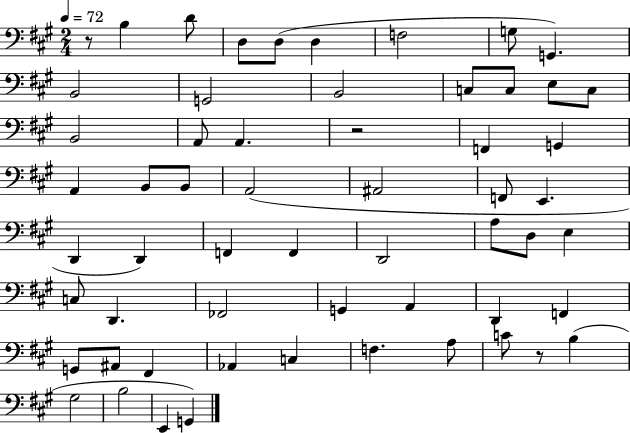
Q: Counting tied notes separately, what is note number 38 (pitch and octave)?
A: Fb2